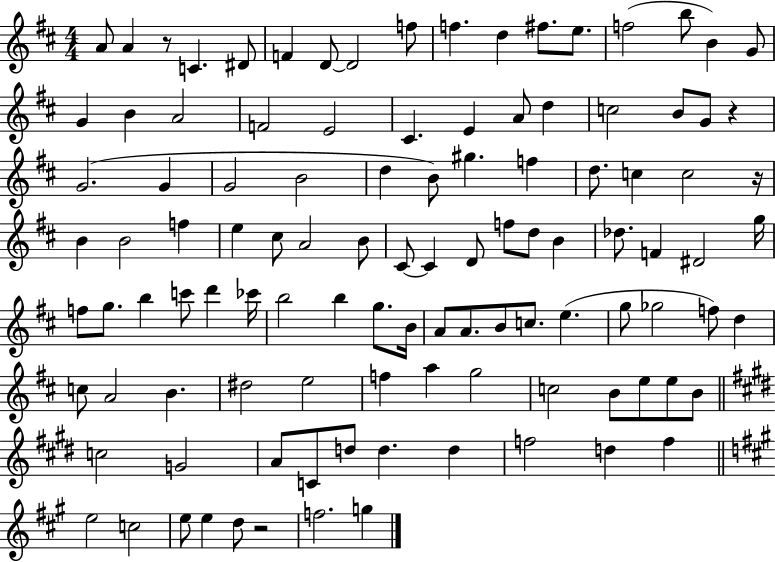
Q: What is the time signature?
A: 4/4